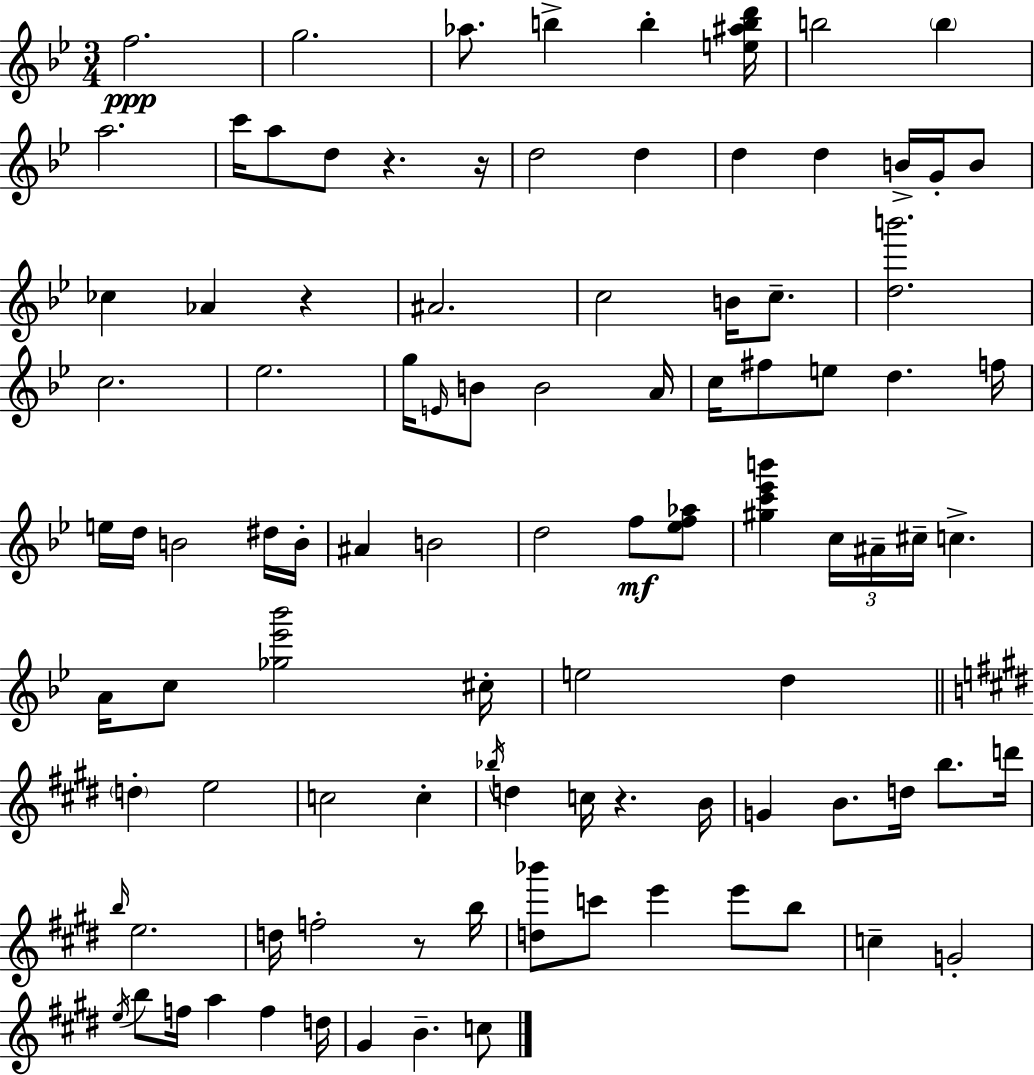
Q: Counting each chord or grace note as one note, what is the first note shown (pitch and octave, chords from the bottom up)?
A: F5